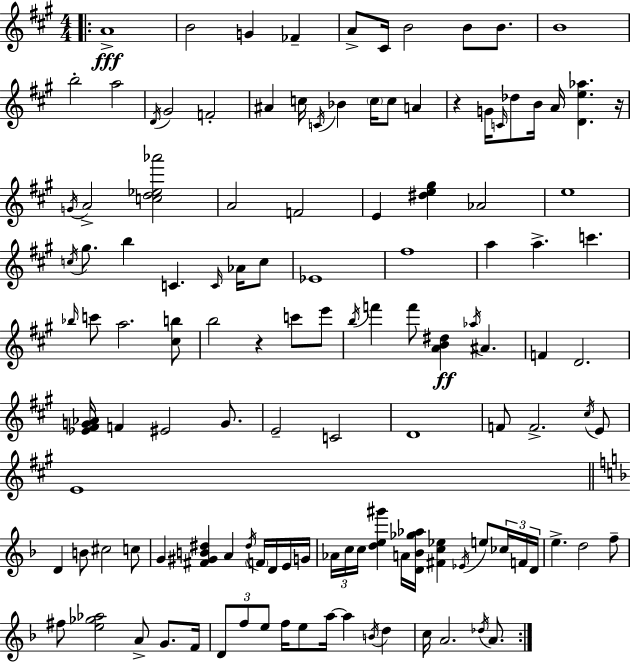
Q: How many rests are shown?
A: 3